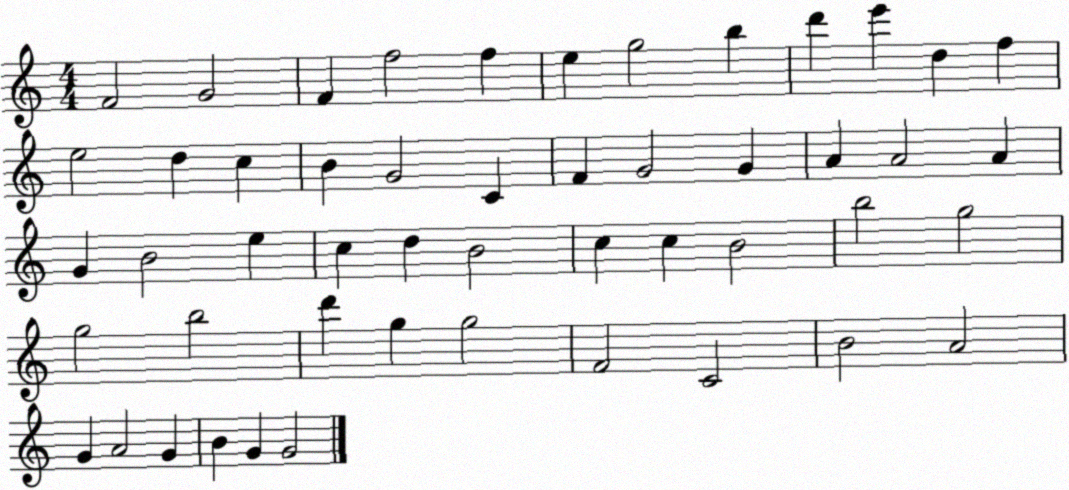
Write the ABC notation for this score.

X:1
T:
M:4/4
L:1/8
K:C
F4 G4 | F2 f4 f2 | e2 g4 b2 | d'2 e'2 d2 f2 |
e4 d2 c2 | B2 G4 C2 | F2 G4 G2 | A2 A4 A2 |
G2 B4 e2 | c2 d2 B4 | c2 c2 B4 | b4 g4 |
g4 b4 | d'2 g2 g4 | F4 C4 | B4 A4 |
G2 A4 G2 | B2 G2 G4 |]